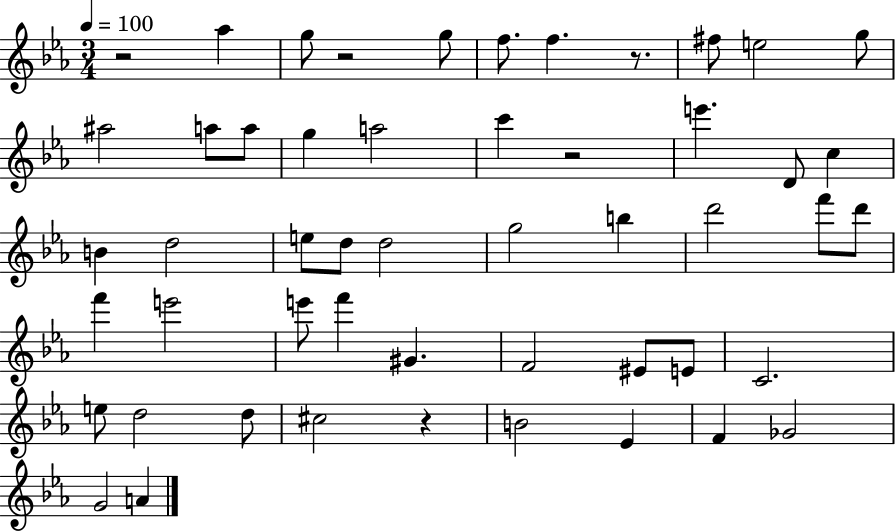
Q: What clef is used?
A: treble